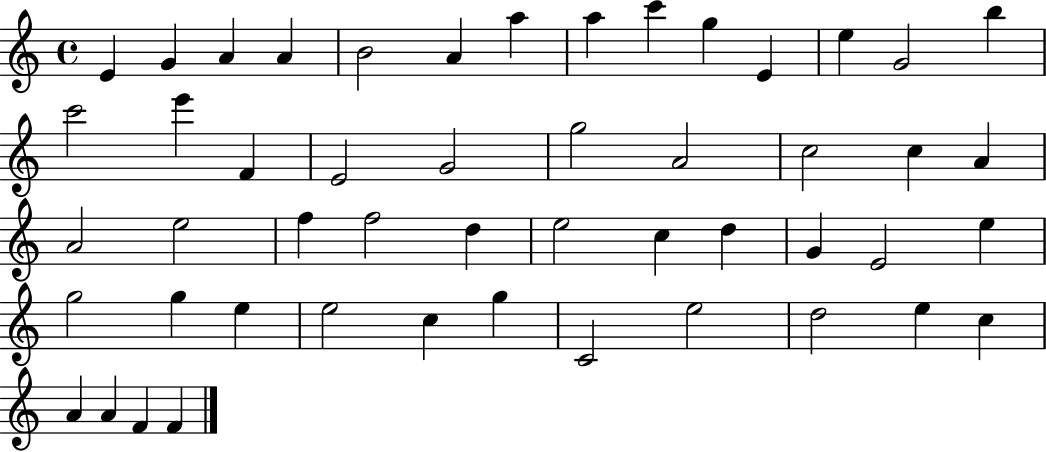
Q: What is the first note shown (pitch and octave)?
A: E4